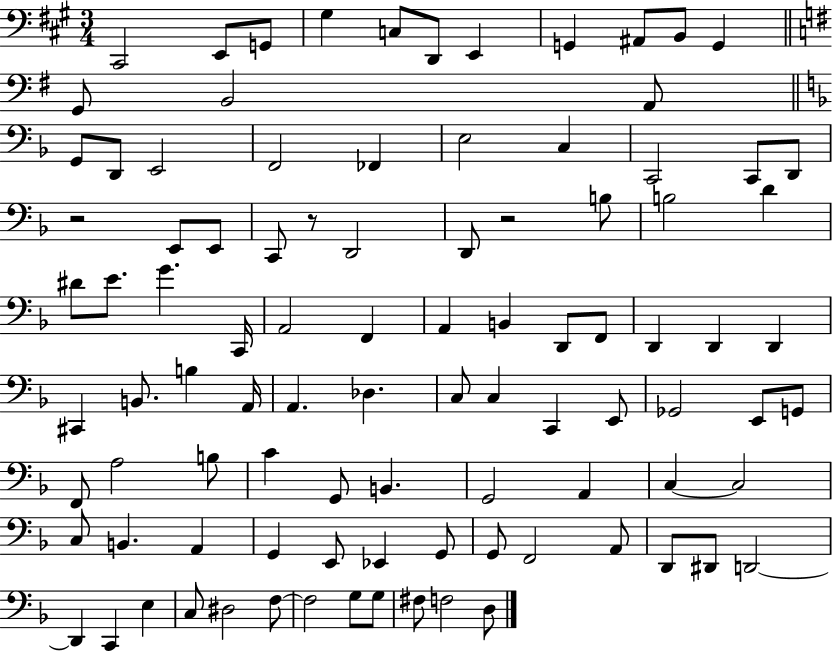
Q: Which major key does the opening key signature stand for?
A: A major